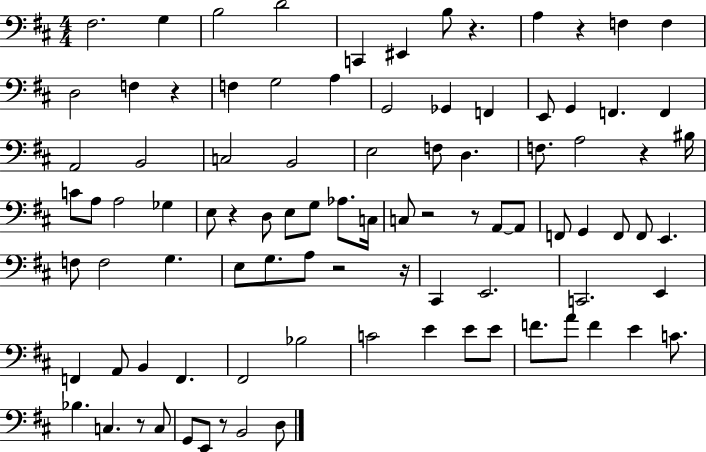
X:1
T:
M:4/4
L:1/8
K:D clef=bass
F,6 G,2 | B,4 D4 | =C,,2 ^E,,2 B, z3 | A,2 z2 =F,2 =F,2 |
D,4 =F,2 z2 | =F,2 G,4 A,2 | G,,4 _G,,2 =F,,2 | E,, G,,2 =F,,3 =F,,2 |
A,,4 B,,4 | =C,4 B,,4 | E,4 =F, D,3 | =F,3/2 A,4 z2 ^B,/2 |
=C A, A,4 _G,2 | E, z2 D, E, G, _A,3/2 =C,/2 | =C, z4 z A,,- A,, | =F,, G,,2 =F,, =F,, E,,3 |
=F, =F,4 G,3 | E, G,3/2 A, z4 z/2 | C,,2 E,,6 | =C,,6 E,,2 |
=F,,2 A,, B,,2 =F,,3 | F,,4 _B,4 | =C4 E2 E E | =F3/2 A =F2 E2 =C3/2 |
_B,3 =C,3 z =C, | G,, E,, z B,,4 D, |]